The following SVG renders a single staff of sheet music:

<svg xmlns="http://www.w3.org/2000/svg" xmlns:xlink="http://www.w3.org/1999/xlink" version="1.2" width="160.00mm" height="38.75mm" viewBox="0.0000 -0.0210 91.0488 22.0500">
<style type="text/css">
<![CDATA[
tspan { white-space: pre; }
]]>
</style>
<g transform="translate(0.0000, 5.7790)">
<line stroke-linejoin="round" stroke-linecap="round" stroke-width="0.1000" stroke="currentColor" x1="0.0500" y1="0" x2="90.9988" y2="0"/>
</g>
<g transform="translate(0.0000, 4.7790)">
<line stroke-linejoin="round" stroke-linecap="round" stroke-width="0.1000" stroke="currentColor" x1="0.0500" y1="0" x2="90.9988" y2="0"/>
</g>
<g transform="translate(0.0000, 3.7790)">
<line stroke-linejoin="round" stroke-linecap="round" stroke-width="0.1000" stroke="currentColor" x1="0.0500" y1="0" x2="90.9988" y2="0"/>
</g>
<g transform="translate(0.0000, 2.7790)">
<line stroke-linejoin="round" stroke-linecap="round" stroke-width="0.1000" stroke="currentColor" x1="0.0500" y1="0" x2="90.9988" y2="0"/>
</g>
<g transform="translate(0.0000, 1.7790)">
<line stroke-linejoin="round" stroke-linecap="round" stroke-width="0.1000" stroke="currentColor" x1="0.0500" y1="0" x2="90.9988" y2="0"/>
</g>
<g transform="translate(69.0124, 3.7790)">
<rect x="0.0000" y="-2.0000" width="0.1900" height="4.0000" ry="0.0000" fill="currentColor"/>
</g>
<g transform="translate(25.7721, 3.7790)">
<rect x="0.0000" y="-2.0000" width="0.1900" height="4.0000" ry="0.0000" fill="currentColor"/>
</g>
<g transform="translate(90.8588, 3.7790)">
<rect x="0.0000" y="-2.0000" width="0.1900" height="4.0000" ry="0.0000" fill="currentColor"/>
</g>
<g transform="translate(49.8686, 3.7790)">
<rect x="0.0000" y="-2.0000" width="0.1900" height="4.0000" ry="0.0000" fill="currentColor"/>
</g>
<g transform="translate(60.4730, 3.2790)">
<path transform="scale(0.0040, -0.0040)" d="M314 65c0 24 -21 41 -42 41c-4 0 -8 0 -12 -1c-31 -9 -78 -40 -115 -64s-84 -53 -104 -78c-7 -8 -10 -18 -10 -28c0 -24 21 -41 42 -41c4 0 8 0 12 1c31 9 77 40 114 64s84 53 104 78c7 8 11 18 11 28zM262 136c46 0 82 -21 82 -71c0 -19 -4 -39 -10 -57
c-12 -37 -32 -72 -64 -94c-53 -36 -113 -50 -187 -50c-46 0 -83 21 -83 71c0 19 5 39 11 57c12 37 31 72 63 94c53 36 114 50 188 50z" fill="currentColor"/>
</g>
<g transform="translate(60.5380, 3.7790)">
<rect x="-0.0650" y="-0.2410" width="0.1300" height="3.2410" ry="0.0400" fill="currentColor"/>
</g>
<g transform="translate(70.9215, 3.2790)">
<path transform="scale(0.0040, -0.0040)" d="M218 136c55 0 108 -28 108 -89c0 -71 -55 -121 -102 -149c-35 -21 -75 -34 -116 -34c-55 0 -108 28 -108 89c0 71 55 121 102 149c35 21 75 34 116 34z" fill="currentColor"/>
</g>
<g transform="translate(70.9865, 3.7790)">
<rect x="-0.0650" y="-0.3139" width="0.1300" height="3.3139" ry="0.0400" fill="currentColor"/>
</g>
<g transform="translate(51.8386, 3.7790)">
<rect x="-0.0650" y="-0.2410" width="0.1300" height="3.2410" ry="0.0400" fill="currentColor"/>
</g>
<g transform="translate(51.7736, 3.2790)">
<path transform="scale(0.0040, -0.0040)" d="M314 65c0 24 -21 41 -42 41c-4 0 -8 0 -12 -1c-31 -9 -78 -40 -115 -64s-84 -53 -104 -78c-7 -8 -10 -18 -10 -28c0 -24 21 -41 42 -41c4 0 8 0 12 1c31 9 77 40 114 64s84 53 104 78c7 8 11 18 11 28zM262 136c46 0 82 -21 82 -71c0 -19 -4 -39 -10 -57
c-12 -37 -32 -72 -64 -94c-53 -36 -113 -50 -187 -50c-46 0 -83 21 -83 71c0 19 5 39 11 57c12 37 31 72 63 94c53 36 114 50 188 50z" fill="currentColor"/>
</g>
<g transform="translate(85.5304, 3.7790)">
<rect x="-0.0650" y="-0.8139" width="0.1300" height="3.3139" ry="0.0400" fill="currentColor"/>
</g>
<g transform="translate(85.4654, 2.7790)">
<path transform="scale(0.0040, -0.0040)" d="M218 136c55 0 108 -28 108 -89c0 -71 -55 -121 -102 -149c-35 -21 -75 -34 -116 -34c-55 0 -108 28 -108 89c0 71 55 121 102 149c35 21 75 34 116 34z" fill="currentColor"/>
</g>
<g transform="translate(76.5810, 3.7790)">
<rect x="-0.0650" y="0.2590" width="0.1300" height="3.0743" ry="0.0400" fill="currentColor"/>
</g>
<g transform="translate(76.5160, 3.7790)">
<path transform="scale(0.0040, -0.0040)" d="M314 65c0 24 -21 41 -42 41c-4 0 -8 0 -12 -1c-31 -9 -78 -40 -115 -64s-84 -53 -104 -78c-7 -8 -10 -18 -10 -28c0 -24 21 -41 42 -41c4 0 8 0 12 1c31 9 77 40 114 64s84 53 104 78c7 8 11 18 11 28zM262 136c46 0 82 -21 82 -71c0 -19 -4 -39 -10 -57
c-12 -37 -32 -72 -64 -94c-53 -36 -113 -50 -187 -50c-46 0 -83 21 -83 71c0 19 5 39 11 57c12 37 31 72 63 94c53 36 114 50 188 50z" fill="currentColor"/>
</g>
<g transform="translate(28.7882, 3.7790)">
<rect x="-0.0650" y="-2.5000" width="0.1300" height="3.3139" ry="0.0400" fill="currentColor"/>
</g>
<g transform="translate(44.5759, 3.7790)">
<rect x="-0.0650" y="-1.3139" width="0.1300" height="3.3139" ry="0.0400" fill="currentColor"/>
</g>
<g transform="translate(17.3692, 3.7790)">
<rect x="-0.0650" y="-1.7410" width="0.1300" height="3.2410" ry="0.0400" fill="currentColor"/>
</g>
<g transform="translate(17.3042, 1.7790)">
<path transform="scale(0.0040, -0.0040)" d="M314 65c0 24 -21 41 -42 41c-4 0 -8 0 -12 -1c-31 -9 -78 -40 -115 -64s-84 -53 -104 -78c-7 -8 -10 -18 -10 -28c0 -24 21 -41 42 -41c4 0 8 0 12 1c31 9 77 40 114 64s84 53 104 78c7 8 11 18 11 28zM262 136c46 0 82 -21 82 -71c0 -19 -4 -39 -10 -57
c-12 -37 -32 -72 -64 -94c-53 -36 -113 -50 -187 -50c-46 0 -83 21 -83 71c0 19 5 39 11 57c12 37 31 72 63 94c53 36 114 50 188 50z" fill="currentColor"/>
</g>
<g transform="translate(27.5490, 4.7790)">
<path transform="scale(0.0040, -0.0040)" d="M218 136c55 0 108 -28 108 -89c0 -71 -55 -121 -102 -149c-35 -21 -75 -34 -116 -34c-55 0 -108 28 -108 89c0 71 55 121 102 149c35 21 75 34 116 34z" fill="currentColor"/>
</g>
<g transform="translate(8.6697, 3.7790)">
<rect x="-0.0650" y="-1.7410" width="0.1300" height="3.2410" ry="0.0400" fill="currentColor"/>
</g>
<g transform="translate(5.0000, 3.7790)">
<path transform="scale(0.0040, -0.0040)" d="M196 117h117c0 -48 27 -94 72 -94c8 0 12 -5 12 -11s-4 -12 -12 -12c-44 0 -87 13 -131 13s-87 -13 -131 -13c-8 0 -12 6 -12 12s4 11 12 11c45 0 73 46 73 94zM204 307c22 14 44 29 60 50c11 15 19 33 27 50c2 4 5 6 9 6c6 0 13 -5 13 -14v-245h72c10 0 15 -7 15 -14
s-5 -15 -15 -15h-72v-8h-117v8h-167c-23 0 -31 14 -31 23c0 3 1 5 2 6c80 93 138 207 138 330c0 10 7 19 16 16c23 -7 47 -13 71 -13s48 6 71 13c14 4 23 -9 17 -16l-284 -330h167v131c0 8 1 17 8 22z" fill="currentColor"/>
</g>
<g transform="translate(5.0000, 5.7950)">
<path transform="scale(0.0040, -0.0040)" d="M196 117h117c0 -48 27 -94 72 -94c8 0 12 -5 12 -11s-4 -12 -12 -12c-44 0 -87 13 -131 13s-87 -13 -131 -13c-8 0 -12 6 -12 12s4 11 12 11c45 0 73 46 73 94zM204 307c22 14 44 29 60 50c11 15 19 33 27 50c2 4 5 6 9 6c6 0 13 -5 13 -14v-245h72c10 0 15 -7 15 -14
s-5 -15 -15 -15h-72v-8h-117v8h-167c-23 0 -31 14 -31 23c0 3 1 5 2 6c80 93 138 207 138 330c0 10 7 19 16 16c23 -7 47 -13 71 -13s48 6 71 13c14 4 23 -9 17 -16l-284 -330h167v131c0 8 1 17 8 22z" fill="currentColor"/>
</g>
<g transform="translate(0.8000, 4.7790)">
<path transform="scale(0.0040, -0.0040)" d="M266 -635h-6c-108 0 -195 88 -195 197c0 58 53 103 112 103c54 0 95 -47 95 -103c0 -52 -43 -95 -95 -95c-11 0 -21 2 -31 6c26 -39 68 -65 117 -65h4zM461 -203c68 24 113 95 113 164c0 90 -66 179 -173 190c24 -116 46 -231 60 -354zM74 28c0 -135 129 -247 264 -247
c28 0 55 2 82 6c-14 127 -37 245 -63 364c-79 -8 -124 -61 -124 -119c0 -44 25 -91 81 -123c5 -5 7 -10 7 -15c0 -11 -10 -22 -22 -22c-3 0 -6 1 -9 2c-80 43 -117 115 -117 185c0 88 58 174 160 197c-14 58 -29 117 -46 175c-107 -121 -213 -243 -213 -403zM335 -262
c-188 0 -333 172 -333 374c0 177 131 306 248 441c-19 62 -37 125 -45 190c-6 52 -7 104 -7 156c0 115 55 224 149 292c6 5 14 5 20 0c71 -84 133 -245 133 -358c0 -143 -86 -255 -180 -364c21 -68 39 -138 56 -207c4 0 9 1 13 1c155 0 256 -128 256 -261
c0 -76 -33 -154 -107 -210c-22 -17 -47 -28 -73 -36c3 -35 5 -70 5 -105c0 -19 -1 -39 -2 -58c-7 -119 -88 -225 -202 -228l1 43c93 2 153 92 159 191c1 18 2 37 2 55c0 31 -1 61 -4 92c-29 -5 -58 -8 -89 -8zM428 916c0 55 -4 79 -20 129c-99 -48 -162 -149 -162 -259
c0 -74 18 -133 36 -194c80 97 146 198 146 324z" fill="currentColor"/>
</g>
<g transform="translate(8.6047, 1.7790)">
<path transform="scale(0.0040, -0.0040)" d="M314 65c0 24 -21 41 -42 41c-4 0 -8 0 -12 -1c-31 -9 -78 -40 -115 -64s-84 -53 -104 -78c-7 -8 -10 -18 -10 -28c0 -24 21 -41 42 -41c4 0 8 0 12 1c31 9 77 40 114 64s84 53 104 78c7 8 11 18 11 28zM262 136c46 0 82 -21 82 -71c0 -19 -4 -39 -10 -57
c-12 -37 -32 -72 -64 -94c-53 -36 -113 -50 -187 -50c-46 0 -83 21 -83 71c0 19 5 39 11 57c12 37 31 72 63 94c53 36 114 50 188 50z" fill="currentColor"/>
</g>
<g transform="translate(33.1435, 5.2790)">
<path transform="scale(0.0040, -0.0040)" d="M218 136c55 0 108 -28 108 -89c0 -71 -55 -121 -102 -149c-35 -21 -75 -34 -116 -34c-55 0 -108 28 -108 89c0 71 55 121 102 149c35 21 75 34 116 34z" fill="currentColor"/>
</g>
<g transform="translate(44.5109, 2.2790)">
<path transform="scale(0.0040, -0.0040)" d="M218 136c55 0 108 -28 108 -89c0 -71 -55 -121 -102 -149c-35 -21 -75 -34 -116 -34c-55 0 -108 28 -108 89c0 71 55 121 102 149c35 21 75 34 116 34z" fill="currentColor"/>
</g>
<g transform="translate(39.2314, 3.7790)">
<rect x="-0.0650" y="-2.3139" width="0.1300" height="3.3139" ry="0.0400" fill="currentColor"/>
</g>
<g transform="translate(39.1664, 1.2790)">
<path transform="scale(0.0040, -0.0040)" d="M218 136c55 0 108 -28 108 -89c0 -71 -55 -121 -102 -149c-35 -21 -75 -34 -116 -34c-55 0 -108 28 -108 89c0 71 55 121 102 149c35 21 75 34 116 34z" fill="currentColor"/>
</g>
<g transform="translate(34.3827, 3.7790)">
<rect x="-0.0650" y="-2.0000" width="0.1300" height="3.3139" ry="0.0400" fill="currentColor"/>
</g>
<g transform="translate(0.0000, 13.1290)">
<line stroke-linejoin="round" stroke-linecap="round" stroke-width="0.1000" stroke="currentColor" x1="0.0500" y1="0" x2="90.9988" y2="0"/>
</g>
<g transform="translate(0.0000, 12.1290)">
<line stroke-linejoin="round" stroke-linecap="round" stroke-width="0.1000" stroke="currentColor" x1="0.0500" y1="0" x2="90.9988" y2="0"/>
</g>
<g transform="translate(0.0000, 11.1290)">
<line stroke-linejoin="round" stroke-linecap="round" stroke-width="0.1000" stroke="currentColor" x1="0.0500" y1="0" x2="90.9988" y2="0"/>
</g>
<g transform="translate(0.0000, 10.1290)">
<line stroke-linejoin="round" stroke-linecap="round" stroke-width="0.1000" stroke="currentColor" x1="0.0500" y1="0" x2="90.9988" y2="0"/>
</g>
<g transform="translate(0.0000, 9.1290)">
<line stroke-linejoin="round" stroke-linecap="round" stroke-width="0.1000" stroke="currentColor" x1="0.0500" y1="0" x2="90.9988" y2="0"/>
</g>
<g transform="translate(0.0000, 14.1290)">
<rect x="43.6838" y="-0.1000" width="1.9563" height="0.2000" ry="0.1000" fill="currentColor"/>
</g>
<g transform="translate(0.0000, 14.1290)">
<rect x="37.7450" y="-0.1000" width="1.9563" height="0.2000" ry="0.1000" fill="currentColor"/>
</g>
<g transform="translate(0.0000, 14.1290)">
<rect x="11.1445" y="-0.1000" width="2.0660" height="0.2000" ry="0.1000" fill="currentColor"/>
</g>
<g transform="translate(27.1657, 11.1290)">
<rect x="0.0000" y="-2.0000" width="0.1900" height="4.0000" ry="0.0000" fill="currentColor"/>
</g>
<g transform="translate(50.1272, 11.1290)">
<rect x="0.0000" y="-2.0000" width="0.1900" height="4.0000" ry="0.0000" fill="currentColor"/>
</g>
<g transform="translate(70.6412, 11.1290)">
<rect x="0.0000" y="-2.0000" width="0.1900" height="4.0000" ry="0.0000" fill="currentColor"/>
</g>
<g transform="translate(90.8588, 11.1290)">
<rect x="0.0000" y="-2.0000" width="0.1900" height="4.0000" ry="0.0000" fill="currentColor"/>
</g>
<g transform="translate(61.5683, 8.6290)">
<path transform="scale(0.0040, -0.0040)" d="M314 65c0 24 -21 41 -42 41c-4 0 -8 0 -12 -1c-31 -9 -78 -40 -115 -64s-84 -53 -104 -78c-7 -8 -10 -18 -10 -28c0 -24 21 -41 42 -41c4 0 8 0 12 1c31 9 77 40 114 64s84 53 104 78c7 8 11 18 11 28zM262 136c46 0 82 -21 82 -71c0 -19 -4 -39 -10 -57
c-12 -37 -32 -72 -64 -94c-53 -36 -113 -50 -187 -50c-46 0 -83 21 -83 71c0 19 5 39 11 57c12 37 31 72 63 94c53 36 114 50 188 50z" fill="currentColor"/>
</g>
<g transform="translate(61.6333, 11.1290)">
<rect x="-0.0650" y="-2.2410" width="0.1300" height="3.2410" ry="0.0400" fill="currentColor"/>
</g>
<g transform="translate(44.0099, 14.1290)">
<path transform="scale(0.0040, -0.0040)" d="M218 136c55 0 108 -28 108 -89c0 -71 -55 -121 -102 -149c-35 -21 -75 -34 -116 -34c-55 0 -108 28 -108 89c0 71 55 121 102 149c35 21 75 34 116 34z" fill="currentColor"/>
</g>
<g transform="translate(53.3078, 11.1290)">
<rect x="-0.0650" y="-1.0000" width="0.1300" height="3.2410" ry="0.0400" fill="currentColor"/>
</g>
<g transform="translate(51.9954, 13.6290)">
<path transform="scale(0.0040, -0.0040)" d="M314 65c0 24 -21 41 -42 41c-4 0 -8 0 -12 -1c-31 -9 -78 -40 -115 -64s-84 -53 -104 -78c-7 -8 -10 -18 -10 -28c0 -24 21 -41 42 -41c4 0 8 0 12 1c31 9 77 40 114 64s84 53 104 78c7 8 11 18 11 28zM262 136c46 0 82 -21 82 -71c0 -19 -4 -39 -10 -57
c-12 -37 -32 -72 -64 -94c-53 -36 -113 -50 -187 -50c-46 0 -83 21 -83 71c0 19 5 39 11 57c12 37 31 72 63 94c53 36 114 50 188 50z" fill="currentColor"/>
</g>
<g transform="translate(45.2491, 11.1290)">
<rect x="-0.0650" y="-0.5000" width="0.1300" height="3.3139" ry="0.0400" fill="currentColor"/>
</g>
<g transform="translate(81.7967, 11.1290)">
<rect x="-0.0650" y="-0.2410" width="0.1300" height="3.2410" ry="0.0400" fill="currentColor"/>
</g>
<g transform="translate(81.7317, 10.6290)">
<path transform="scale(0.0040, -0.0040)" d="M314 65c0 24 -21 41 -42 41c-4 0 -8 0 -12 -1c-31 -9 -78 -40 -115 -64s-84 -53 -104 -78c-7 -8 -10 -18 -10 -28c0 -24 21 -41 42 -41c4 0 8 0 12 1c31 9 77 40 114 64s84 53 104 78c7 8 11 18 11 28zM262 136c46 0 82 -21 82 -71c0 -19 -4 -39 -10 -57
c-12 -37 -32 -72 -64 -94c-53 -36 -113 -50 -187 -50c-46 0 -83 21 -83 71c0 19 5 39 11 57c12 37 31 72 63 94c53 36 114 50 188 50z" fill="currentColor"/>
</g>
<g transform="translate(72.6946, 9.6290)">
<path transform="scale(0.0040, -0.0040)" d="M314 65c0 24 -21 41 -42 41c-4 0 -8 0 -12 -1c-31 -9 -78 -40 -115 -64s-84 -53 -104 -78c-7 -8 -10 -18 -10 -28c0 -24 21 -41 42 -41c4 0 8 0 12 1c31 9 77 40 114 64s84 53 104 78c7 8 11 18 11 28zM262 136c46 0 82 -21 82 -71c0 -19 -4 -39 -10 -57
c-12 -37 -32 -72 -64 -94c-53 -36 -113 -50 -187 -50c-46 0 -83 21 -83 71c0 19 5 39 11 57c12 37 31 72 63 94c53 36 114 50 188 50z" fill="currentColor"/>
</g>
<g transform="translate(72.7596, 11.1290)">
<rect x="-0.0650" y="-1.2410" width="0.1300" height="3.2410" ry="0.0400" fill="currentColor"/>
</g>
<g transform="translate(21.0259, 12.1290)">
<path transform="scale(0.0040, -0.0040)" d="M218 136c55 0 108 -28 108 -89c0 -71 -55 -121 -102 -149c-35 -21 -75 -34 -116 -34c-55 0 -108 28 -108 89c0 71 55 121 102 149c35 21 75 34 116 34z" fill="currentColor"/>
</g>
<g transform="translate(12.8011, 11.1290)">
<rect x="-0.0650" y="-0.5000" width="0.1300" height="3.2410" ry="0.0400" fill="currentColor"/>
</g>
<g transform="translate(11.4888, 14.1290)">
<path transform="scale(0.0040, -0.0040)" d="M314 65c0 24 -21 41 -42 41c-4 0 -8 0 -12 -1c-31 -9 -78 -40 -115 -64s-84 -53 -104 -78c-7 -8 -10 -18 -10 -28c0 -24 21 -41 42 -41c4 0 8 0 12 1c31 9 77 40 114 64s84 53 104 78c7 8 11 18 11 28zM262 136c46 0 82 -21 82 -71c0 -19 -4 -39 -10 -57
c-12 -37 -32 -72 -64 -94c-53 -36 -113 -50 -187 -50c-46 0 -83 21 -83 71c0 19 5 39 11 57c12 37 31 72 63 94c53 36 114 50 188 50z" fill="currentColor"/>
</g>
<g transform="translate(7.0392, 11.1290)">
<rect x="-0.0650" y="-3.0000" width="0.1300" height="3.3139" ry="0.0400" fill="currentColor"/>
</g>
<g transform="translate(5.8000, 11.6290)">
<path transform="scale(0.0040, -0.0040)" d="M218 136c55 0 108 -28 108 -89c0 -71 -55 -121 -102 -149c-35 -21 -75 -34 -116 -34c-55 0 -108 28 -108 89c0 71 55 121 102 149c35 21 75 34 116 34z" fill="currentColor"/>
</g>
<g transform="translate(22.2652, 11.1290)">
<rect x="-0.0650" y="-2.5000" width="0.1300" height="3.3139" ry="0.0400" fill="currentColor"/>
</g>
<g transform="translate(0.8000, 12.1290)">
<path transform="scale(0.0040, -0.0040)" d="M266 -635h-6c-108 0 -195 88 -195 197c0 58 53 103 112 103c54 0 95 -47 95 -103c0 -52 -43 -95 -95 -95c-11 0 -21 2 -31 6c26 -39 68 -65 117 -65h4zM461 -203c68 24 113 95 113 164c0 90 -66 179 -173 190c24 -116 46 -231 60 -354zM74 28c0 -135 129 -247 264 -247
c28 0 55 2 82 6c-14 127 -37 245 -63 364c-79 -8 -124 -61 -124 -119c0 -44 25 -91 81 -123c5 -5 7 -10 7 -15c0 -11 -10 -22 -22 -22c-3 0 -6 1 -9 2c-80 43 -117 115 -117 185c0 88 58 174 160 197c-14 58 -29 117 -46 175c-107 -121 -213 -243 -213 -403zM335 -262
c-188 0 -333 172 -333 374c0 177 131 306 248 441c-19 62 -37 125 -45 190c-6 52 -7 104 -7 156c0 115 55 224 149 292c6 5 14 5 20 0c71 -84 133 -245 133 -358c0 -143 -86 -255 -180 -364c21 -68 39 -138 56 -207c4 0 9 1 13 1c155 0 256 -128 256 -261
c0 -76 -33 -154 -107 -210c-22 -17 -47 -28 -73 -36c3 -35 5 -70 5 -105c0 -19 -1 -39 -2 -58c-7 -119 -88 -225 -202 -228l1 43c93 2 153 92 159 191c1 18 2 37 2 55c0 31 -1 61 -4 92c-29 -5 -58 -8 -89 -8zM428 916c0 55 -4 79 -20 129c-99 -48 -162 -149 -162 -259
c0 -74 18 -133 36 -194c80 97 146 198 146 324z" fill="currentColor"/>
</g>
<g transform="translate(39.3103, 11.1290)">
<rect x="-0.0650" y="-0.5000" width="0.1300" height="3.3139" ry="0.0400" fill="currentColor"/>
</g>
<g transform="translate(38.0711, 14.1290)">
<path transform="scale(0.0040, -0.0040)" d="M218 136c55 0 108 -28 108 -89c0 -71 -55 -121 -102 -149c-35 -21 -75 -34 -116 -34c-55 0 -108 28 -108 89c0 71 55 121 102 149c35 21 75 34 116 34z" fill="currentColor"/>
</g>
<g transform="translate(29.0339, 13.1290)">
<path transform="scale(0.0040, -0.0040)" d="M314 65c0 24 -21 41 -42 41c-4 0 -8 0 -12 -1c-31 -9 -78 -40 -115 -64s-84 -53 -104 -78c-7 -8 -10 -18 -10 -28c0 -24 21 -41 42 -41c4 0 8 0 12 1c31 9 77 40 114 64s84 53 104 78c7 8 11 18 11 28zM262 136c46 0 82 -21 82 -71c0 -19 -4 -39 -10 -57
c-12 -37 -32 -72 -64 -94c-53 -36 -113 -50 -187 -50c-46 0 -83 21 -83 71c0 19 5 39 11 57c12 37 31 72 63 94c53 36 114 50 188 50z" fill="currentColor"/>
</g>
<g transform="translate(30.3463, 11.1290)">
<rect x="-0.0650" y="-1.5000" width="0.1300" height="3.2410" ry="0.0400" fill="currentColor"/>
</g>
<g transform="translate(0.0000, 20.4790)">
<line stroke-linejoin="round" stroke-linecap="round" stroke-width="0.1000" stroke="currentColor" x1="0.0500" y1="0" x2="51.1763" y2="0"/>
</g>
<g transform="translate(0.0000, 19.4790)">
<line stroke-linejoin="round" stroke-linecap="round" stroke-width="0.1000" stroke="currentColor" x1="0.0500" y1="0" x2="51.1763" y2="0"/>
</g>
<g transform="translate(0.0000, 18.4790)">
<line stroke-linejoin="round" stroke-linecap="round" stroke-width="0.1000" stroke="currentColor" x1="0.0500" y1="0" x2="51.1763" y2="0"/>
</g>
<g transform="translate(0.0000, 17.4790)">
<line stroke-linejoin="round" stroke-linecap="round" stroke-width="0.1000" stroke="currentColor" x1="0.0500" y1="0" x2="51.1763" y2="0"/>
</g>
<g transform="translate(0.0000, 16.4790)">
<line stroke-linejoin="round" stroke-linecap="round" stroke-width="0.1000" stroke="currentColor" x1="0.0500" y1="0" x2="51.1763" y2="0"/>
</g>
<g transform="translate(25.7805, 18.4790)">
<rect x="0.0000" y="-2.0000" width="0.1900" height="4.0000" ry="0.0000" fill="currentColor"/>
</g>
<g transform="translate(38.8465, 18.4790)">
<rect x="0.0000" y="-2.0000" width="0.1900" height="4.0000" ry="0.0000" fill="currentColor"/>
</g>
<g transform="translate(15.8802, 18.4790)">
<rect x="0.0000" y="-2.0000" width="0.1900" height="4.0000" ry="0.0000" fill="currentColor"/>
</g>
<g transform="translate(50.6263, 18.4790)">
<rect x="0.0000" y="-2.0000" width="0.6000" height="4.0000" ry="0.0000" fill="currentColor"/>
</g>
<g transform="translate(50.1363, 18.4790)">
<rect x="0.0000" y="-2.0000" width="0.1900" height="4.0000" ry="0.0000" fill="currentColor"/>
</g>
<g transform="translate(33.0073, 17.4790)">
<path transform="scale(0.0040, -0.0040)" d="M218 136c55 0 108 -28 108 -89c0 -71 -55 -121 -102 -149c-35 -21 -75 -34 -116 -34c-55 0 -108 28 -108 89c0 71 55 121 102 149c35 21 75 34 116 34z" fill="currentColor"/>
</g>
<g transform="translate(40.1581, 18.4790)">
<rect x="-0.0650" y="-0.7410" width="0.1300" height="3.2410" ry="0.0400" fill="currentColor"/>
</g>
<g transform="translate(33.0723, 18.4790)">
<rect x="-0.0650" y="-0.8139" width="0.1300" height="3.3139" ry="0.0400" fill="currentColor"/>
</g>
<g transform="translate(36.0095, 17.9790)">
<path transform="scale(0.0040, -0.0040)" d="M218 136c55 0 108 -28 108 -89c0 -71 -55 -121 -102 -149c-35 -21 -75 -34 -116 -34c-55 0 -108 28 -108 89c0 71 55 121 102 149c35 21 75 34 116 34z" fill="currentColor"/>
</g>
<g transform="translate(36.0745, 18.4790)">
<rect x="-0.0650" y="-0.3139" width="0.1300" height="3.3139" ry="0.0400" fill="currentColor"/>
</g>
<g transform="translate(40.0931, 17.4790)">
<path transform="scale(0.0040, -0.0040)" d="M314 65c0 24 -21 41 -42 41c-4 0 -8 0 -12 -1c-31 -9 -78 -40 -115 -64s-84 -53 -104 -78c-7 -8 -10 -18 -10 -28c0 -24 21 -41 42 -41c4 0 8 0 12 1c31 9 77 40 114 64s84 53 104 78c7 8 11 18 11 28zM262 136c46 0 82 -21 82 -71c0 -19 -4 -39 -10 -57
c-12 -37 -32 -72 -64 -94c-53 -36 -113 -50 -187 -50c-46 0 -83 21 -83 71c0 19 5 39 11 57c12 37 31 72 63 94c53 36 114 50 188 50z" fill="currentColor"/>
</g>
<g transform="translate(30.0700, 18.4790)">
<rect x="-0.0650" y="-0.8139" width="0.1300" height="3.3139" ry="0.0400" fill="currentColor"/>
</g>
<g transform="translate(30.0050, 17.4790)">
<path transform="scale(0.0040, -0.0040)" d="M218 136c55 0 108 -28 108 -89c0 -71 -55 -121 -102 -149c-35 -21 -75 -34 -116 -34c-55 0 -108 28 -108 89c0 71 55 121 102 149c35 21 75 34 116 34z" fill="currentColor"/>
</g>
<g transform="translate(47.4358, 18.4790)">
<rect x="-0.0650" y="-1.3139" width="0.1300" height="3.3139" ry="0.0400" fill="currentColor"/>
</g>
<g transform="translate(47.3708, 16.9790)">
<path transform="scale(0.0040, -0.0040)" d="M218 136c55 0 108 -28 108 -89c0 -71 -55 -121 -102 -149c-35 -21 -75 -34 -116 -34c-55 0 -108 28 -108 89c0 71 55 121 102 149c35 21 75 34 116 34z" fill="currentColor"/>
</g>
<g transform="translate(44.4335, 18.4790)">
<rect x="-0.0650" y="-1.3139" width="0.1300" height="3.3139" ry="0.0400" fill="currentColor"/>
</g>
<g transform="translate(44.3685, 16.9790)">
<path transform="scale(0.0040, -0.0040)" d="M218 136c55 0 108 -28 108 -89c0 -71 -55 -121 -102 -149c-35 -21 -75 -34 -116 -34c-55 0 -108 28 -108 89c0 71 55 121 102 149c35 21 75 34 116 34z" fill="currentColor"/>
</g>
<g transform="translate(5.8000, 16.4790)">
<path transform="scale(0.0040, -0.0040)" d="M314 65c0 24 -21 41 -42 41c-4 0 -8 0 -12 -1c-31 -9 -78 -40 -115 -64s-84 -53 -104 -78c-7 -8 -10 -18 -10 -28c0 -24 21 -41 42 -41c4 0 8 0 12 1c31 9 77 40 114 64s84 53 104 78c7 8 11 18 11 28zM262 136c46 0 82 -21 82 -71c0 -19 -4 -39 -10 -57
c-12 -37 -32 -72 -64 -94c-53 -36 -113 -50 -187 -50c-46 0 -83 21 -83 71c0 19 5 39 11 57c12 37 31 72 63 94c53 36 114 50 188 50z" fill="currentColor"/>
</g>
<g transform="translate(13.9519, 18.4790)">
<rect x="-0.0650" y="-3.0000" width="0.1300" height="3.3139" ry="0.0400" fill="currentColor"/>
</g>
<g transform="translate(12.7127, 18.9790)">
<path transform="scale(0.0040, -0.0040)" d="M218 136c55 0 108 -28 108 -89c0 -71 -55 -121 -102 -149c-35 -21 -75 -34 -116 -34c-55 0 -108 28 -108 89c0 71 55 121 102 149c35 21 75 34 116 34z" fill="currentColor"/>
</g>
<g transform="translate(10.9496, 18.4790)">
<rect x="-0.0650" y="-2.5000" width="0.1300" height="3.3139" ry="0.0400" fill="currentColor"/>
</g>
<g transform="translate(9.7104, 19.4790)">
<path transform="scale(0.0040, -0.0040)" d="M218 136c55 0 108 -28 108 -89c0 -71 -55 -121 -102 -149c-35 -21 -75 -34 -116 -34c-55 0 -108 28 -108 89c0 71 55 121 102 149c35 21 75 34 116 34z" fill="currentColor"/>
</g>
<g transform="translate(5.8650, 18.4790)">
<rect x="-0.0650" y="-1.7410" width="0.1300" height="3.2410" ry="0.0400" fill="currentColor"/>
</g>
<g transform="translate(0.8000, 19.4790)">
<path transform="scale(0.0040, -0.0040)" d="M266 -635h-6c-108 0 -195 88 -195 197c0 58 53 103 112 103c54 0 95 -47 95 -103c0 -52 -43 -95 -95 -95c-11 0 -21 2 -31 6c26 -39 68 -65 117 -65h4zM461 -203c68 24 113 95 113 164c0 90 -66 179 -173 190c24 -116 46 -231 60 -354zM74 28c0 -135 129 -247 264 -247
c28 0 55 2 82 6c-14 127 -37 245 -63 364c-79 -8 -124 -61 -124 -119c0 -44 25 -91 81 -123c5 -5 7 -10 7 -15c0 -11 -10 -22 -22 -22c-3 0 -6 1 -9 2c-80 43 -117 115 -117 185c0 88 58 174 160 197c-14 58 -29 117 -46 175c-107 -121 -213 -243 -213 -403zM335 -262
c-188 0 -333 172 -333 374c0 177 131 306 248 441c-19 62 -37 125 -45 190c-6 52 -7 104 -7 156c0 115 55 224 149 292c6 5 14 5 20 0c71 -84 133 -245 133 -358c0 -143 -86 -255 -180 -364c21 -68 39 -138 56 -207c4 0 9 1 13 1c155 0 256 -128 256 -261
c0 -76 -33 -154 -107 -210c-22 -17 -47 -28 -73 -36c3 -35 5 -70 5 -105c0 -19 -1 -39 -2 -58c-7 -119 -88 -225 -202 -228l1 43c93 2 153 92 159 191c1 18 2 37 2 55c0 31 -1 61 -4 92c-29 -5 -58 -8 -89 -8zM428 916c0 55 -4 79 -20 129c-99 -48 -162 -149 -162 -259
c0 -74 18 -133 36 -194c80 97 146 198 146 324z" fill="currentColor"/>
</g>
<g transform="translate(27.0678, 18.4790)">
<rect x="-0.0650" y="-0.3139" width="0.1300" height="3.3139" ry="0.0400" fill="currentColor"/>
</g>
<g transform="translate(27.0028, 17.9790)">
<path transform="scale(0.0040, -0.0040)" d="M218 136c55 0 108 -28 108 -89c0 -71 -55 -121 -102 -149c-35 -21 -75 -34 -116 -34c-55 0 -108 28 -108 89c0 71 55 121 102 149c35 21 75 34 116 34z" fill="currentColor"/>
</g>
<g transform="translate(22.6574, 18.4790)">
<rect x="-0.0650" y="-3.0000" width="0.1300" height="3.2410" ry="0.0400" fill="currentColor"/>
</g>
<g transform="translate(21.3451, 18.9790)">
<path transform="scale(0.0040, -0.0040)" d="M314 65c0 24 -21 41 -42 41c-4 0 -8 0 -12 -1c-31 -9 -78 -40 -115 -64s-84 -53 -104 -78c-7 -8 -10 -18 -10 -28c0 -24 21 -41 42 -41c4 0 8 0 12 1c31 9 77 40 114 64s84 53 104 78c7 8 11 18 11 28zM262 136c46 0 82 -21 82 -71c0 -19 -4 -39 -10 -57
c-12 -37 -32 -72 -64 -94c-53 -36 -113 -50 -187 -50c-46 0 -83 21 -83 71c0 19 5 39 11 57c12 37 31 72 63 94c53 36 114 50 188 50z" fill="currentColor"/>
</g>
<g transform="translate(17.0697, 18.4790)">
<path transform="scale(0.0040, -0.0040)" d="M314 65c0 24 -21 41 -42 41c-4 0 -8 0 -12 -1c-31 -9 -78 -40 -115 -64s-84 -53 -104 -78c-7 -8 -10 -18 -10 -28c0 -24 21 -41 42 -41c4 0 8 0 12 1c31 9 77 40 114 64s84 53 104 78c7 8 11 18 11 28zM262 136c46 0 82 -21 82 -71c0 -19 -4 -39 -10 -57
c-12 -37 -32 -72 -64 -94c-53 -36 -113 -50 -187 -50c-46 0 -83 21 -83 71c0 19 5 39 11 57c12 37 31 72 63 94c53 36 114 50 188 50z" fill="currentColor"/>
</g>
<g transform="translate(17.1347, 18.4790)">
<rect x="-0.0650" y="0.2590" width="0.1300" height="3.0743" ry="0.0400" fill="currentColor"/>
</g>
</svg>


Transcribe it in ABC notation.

X:1
T:
M:4/4
L:1/8
K:C
f4 f4 | G2 F2 g2 e2 | c4 c4 | c2 B4 d2 |
A2 C4 G2 | E4 C2 C2 | D4 g4 | e4 c4 |
f4 G2 A2 | B4 A4 | c2 d2 d2 c2 | d4 e2 e2 |]